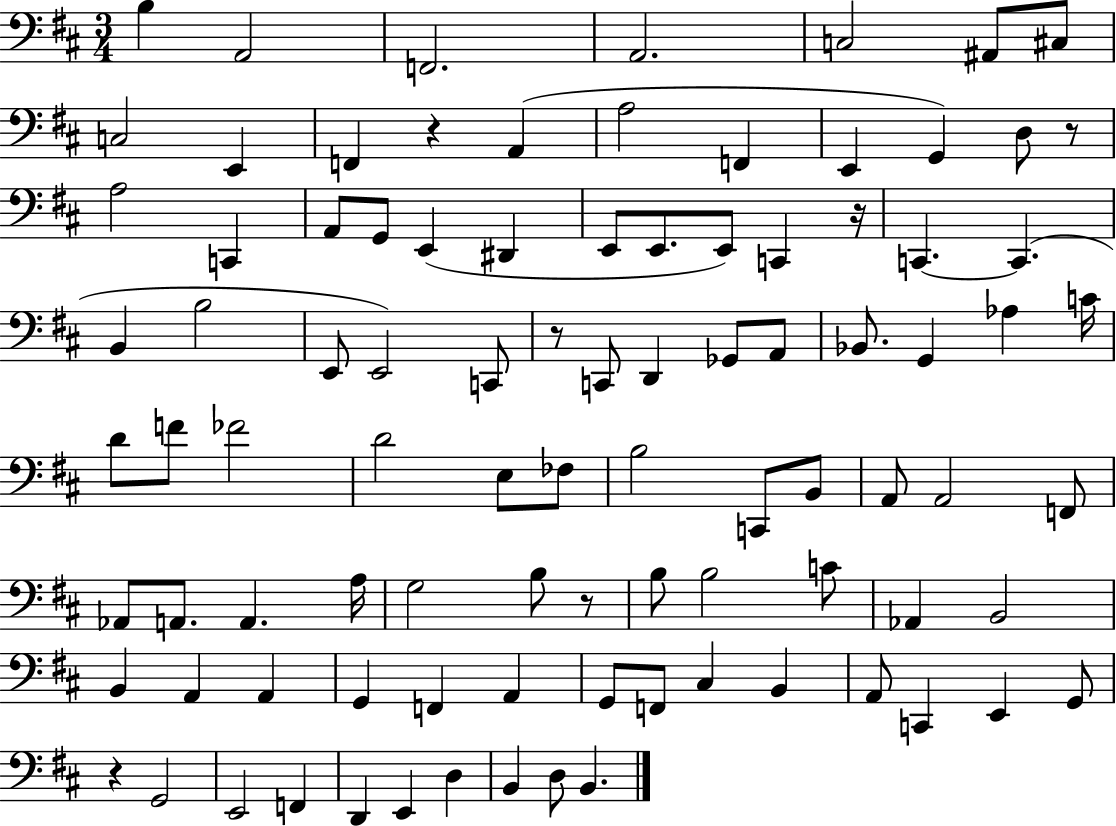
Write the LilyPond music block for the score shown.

{
  \clef bass
  \numericTimeSignature
  \time 3/4
  \key d \major
  b4 a,2 | f,2. | a,2. | c2 ais,8 cis8 | \break c2 e,4 | f,4 r4 a,4( | a2 f,4 | e,4 g,4) d8 r8 | \break a2 c,4 | a,8 g,8 e,4( dis,4 | e,8 e,8. e,8) c,4 r16 | c,4.~ c,4.( | \break b,4 b2 | e,8 e,2) c,8 | r8 c,8 d,4 ges,8 a,8 | bes,8. g,4 aes4 c'16 | \break d'8 f'8 fes'2 | d'2 e8 fes8 | b2 c,8 b,8 | a,8 a,2 f,8 | \break aes,8 a,8. a,4. a16 | g2 b8 r8 | b8 b2 c'8 | aes,4 b,2 | \break b,4 a,4 a,4 | g,4 f,4 a,4 | g,8 f,8 cis4 b,4 | a,8 c,4 e,4 g,8 | \break r4 g,2 | e,2 f,4 | d,4 e,4 d4 | b,4 d8 b,4. | \break \bar "|."
}